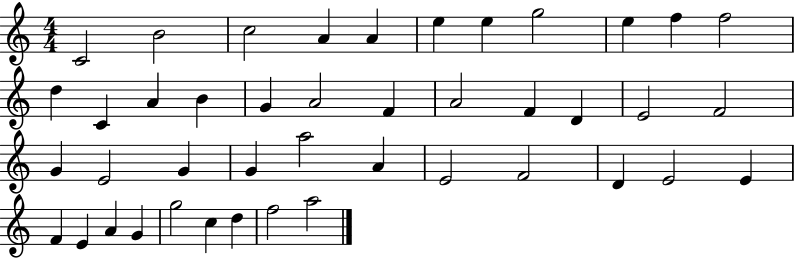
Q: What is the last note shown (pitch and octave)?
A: A5